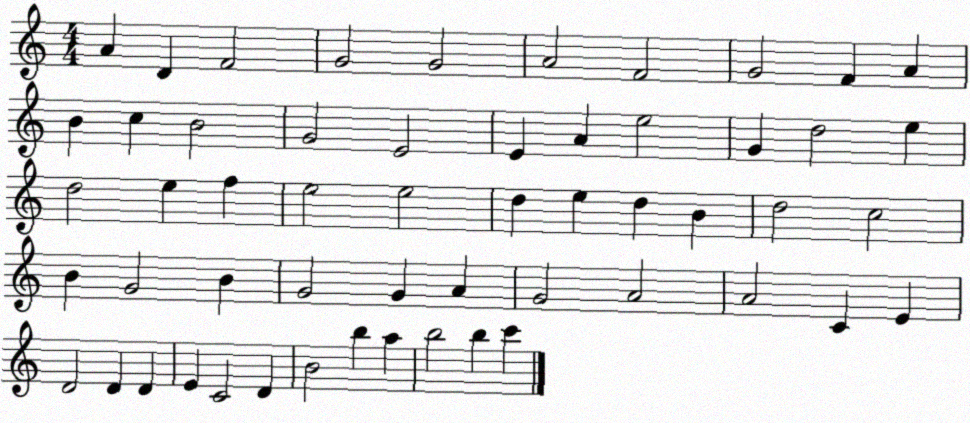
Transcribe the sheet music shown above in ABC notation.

X:1
T:
M:4/4
L:1/8
K:C
A2 D2 F4 | G4 G4 | A4 F4 | G4 F2 A2 |
B2 c2 B4 | G4 E4 | E2 A2 e4 | G2 d4 e2 |
d4 e2 f2 | e4 e4 | d2 e2 d2 B2 | d4 c4 |
B2 G4 B2 | G4 G2 A2 | G4 A4 | A4 C2 E2 |
D4 D2 D2 | E2 C4 D2 | B4 b2 a2 | b4 b2 c'2 |]